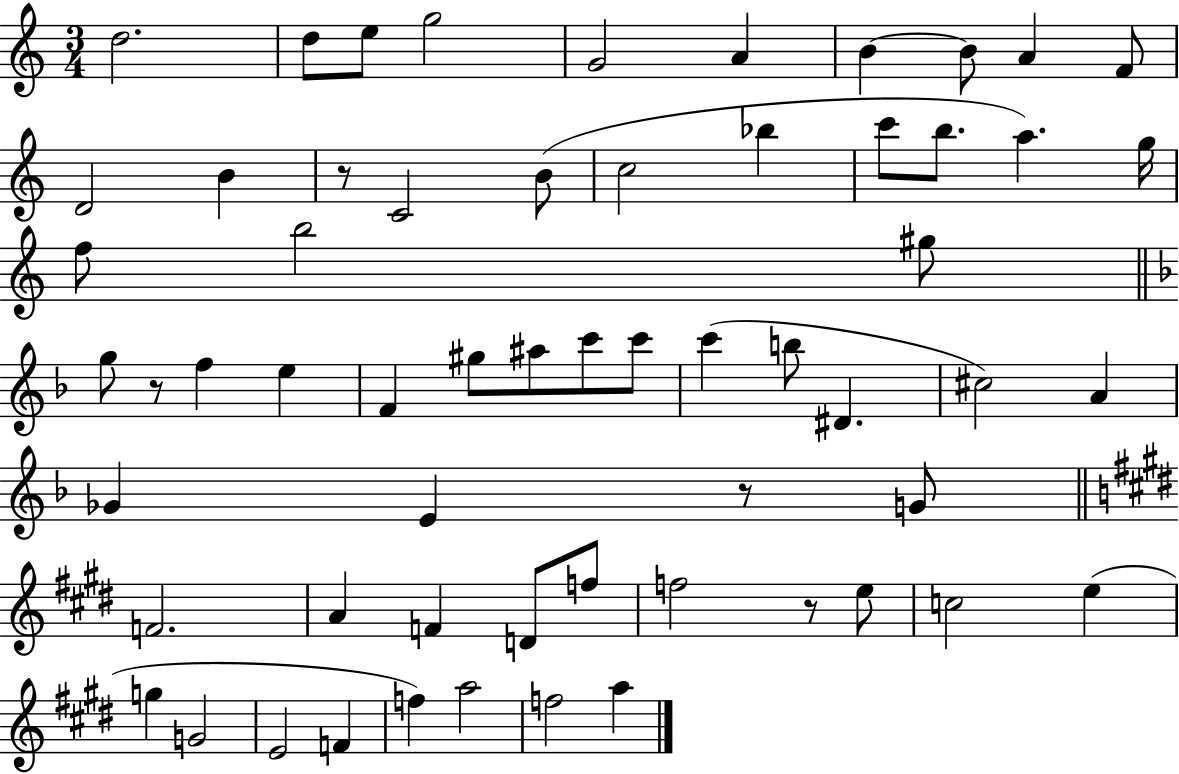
X:1
T:
M:3/4
L:1/8
K:C
d6 | d e g4 | G4 A2 | B2- B A2 F |
D4 B2 | z C4 (B | c4 _b2 | c' b3/2 a3) g/2 |
f b4 ^g ||
K:F
g z f2 e2 | F2 ^g ^a c' c' | (c'2 =b ^D3 | ^c4) A2 |
_G2 E2 z =G ||
K:E
=F6 | A2 =F2 =D =f | =f4 z e | =c4 (e2 |
=g2 =G4 | E4 =F2 | =f2) a4 | =f4 a2 |]